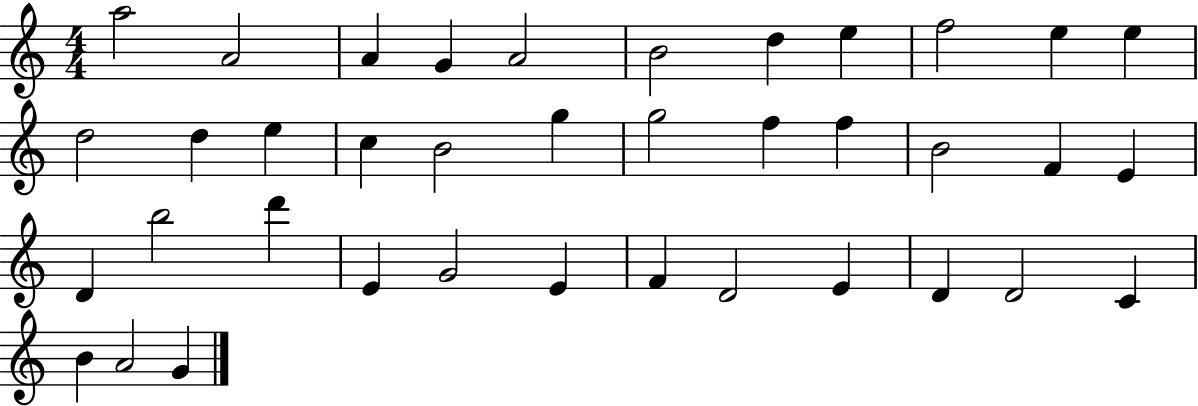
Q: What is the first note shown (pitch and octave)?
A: A5